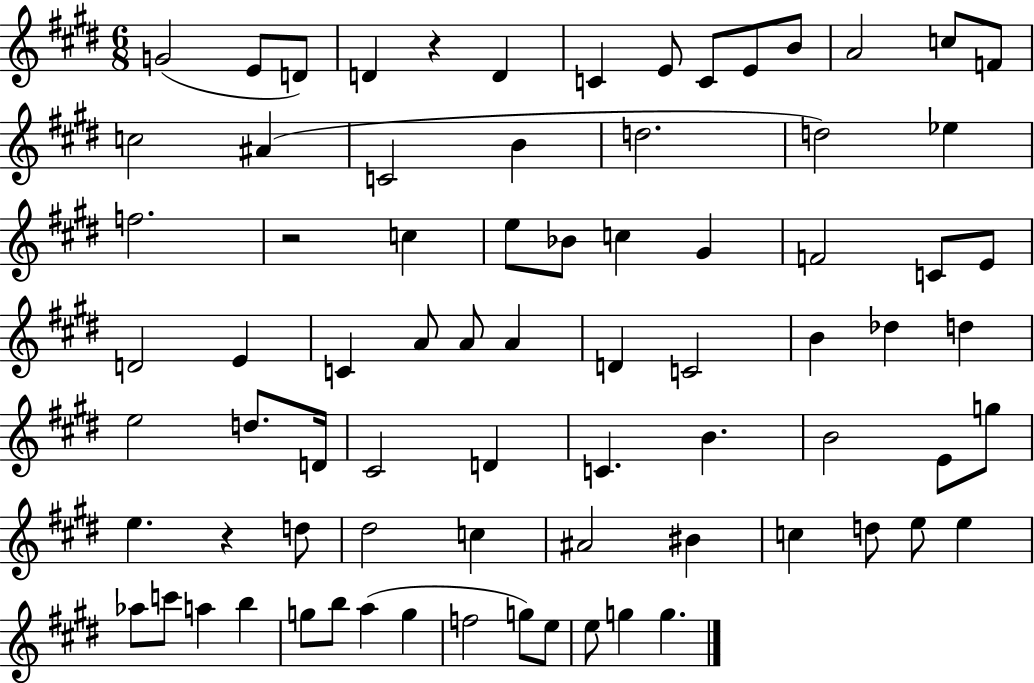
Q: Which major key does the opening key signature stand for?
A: E major